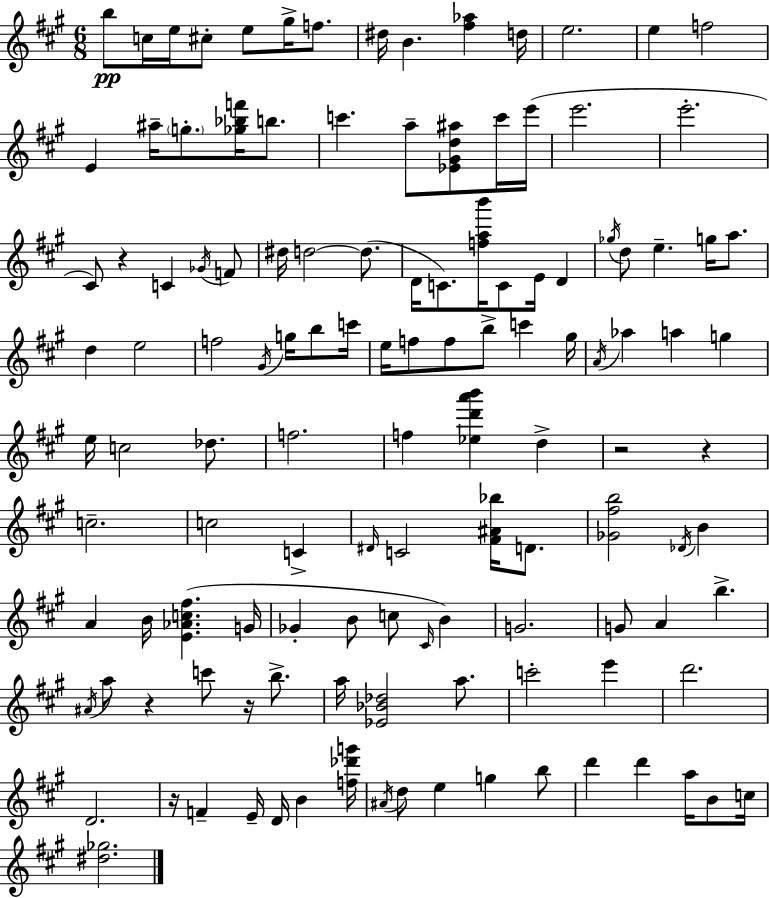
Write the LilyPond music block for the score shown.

{
  \clef treble
  \numericTimeSignature
  \time 6/8
  \key a \major
  b''8\pp c''16 e''16 cis''8-. e''8 gis''16-> f''8. | dis''16 b'4. <fis'' aes''>4 d''16 | e''2. | e''4 f''2 | \break e'4 ais''16-- \parenthesize g''8.-. <ges'' bes'' f'''>16 b''8. | c'''4. a''8-- <ees' gis' d'' ais''>8 c'''16 e'''16( | e'''2. | e'''2.-. | \break cis'8) r4 c'4 \acciaccatura { ges'16 } f'8 | dis''16 d''2~ d''8.( | d'16 c'8.) <f'' a'' b'''>16 c'8 e'16 d'4 | \acciaccatura { ges''16 } d''8 e''4.-- g''16 a''8. | \break d''4 e''2 | f''2 \acciaccatura { gis'16 } g''16 b''8 c'''16 | e''16 f''8 f''8 b''8-> c'''4 gis''16 | \acciaccatura { a'16 } aes''4 a''4 g''4 | \break e''16 c''2 des''8. | f''2. | f''4 <ees'' d''' a''' b'''>4 d''4-> | r2 r4 | \break c''2.-- | c''2 c'4-> | \grace { dis'16 } c'2 <fis' ais' bes''>16 d'8. | <ges' fis'' b''>2 \acciaccatura { des'16 } b'4 | \break a'4 b'16 <e' aes' c'' fis''>4.( g'16 | ges'4-. b'8 c''8 \grace { cis'16 }) b'4 | g'2. | g'8 a'4 b''4.-> | \break \acciaccatura { ais'16 } a''8 r4 c'''8 r16 b''8.-> | a''16 <ees' bes' des''>2 a''8. | c'''2-. e'''4 | d'''2. | \break d'2. | r16 f'4-- e'16-- d'16 b'4 <f'' des''' g'''>16 | \acciaccatura { ais'16 } d''8 e''4 g''4 b''8 | d'''4 d'''4 a''16 b'8 c''16 | \break <dis'' ges''>2. | \bar "|."
}